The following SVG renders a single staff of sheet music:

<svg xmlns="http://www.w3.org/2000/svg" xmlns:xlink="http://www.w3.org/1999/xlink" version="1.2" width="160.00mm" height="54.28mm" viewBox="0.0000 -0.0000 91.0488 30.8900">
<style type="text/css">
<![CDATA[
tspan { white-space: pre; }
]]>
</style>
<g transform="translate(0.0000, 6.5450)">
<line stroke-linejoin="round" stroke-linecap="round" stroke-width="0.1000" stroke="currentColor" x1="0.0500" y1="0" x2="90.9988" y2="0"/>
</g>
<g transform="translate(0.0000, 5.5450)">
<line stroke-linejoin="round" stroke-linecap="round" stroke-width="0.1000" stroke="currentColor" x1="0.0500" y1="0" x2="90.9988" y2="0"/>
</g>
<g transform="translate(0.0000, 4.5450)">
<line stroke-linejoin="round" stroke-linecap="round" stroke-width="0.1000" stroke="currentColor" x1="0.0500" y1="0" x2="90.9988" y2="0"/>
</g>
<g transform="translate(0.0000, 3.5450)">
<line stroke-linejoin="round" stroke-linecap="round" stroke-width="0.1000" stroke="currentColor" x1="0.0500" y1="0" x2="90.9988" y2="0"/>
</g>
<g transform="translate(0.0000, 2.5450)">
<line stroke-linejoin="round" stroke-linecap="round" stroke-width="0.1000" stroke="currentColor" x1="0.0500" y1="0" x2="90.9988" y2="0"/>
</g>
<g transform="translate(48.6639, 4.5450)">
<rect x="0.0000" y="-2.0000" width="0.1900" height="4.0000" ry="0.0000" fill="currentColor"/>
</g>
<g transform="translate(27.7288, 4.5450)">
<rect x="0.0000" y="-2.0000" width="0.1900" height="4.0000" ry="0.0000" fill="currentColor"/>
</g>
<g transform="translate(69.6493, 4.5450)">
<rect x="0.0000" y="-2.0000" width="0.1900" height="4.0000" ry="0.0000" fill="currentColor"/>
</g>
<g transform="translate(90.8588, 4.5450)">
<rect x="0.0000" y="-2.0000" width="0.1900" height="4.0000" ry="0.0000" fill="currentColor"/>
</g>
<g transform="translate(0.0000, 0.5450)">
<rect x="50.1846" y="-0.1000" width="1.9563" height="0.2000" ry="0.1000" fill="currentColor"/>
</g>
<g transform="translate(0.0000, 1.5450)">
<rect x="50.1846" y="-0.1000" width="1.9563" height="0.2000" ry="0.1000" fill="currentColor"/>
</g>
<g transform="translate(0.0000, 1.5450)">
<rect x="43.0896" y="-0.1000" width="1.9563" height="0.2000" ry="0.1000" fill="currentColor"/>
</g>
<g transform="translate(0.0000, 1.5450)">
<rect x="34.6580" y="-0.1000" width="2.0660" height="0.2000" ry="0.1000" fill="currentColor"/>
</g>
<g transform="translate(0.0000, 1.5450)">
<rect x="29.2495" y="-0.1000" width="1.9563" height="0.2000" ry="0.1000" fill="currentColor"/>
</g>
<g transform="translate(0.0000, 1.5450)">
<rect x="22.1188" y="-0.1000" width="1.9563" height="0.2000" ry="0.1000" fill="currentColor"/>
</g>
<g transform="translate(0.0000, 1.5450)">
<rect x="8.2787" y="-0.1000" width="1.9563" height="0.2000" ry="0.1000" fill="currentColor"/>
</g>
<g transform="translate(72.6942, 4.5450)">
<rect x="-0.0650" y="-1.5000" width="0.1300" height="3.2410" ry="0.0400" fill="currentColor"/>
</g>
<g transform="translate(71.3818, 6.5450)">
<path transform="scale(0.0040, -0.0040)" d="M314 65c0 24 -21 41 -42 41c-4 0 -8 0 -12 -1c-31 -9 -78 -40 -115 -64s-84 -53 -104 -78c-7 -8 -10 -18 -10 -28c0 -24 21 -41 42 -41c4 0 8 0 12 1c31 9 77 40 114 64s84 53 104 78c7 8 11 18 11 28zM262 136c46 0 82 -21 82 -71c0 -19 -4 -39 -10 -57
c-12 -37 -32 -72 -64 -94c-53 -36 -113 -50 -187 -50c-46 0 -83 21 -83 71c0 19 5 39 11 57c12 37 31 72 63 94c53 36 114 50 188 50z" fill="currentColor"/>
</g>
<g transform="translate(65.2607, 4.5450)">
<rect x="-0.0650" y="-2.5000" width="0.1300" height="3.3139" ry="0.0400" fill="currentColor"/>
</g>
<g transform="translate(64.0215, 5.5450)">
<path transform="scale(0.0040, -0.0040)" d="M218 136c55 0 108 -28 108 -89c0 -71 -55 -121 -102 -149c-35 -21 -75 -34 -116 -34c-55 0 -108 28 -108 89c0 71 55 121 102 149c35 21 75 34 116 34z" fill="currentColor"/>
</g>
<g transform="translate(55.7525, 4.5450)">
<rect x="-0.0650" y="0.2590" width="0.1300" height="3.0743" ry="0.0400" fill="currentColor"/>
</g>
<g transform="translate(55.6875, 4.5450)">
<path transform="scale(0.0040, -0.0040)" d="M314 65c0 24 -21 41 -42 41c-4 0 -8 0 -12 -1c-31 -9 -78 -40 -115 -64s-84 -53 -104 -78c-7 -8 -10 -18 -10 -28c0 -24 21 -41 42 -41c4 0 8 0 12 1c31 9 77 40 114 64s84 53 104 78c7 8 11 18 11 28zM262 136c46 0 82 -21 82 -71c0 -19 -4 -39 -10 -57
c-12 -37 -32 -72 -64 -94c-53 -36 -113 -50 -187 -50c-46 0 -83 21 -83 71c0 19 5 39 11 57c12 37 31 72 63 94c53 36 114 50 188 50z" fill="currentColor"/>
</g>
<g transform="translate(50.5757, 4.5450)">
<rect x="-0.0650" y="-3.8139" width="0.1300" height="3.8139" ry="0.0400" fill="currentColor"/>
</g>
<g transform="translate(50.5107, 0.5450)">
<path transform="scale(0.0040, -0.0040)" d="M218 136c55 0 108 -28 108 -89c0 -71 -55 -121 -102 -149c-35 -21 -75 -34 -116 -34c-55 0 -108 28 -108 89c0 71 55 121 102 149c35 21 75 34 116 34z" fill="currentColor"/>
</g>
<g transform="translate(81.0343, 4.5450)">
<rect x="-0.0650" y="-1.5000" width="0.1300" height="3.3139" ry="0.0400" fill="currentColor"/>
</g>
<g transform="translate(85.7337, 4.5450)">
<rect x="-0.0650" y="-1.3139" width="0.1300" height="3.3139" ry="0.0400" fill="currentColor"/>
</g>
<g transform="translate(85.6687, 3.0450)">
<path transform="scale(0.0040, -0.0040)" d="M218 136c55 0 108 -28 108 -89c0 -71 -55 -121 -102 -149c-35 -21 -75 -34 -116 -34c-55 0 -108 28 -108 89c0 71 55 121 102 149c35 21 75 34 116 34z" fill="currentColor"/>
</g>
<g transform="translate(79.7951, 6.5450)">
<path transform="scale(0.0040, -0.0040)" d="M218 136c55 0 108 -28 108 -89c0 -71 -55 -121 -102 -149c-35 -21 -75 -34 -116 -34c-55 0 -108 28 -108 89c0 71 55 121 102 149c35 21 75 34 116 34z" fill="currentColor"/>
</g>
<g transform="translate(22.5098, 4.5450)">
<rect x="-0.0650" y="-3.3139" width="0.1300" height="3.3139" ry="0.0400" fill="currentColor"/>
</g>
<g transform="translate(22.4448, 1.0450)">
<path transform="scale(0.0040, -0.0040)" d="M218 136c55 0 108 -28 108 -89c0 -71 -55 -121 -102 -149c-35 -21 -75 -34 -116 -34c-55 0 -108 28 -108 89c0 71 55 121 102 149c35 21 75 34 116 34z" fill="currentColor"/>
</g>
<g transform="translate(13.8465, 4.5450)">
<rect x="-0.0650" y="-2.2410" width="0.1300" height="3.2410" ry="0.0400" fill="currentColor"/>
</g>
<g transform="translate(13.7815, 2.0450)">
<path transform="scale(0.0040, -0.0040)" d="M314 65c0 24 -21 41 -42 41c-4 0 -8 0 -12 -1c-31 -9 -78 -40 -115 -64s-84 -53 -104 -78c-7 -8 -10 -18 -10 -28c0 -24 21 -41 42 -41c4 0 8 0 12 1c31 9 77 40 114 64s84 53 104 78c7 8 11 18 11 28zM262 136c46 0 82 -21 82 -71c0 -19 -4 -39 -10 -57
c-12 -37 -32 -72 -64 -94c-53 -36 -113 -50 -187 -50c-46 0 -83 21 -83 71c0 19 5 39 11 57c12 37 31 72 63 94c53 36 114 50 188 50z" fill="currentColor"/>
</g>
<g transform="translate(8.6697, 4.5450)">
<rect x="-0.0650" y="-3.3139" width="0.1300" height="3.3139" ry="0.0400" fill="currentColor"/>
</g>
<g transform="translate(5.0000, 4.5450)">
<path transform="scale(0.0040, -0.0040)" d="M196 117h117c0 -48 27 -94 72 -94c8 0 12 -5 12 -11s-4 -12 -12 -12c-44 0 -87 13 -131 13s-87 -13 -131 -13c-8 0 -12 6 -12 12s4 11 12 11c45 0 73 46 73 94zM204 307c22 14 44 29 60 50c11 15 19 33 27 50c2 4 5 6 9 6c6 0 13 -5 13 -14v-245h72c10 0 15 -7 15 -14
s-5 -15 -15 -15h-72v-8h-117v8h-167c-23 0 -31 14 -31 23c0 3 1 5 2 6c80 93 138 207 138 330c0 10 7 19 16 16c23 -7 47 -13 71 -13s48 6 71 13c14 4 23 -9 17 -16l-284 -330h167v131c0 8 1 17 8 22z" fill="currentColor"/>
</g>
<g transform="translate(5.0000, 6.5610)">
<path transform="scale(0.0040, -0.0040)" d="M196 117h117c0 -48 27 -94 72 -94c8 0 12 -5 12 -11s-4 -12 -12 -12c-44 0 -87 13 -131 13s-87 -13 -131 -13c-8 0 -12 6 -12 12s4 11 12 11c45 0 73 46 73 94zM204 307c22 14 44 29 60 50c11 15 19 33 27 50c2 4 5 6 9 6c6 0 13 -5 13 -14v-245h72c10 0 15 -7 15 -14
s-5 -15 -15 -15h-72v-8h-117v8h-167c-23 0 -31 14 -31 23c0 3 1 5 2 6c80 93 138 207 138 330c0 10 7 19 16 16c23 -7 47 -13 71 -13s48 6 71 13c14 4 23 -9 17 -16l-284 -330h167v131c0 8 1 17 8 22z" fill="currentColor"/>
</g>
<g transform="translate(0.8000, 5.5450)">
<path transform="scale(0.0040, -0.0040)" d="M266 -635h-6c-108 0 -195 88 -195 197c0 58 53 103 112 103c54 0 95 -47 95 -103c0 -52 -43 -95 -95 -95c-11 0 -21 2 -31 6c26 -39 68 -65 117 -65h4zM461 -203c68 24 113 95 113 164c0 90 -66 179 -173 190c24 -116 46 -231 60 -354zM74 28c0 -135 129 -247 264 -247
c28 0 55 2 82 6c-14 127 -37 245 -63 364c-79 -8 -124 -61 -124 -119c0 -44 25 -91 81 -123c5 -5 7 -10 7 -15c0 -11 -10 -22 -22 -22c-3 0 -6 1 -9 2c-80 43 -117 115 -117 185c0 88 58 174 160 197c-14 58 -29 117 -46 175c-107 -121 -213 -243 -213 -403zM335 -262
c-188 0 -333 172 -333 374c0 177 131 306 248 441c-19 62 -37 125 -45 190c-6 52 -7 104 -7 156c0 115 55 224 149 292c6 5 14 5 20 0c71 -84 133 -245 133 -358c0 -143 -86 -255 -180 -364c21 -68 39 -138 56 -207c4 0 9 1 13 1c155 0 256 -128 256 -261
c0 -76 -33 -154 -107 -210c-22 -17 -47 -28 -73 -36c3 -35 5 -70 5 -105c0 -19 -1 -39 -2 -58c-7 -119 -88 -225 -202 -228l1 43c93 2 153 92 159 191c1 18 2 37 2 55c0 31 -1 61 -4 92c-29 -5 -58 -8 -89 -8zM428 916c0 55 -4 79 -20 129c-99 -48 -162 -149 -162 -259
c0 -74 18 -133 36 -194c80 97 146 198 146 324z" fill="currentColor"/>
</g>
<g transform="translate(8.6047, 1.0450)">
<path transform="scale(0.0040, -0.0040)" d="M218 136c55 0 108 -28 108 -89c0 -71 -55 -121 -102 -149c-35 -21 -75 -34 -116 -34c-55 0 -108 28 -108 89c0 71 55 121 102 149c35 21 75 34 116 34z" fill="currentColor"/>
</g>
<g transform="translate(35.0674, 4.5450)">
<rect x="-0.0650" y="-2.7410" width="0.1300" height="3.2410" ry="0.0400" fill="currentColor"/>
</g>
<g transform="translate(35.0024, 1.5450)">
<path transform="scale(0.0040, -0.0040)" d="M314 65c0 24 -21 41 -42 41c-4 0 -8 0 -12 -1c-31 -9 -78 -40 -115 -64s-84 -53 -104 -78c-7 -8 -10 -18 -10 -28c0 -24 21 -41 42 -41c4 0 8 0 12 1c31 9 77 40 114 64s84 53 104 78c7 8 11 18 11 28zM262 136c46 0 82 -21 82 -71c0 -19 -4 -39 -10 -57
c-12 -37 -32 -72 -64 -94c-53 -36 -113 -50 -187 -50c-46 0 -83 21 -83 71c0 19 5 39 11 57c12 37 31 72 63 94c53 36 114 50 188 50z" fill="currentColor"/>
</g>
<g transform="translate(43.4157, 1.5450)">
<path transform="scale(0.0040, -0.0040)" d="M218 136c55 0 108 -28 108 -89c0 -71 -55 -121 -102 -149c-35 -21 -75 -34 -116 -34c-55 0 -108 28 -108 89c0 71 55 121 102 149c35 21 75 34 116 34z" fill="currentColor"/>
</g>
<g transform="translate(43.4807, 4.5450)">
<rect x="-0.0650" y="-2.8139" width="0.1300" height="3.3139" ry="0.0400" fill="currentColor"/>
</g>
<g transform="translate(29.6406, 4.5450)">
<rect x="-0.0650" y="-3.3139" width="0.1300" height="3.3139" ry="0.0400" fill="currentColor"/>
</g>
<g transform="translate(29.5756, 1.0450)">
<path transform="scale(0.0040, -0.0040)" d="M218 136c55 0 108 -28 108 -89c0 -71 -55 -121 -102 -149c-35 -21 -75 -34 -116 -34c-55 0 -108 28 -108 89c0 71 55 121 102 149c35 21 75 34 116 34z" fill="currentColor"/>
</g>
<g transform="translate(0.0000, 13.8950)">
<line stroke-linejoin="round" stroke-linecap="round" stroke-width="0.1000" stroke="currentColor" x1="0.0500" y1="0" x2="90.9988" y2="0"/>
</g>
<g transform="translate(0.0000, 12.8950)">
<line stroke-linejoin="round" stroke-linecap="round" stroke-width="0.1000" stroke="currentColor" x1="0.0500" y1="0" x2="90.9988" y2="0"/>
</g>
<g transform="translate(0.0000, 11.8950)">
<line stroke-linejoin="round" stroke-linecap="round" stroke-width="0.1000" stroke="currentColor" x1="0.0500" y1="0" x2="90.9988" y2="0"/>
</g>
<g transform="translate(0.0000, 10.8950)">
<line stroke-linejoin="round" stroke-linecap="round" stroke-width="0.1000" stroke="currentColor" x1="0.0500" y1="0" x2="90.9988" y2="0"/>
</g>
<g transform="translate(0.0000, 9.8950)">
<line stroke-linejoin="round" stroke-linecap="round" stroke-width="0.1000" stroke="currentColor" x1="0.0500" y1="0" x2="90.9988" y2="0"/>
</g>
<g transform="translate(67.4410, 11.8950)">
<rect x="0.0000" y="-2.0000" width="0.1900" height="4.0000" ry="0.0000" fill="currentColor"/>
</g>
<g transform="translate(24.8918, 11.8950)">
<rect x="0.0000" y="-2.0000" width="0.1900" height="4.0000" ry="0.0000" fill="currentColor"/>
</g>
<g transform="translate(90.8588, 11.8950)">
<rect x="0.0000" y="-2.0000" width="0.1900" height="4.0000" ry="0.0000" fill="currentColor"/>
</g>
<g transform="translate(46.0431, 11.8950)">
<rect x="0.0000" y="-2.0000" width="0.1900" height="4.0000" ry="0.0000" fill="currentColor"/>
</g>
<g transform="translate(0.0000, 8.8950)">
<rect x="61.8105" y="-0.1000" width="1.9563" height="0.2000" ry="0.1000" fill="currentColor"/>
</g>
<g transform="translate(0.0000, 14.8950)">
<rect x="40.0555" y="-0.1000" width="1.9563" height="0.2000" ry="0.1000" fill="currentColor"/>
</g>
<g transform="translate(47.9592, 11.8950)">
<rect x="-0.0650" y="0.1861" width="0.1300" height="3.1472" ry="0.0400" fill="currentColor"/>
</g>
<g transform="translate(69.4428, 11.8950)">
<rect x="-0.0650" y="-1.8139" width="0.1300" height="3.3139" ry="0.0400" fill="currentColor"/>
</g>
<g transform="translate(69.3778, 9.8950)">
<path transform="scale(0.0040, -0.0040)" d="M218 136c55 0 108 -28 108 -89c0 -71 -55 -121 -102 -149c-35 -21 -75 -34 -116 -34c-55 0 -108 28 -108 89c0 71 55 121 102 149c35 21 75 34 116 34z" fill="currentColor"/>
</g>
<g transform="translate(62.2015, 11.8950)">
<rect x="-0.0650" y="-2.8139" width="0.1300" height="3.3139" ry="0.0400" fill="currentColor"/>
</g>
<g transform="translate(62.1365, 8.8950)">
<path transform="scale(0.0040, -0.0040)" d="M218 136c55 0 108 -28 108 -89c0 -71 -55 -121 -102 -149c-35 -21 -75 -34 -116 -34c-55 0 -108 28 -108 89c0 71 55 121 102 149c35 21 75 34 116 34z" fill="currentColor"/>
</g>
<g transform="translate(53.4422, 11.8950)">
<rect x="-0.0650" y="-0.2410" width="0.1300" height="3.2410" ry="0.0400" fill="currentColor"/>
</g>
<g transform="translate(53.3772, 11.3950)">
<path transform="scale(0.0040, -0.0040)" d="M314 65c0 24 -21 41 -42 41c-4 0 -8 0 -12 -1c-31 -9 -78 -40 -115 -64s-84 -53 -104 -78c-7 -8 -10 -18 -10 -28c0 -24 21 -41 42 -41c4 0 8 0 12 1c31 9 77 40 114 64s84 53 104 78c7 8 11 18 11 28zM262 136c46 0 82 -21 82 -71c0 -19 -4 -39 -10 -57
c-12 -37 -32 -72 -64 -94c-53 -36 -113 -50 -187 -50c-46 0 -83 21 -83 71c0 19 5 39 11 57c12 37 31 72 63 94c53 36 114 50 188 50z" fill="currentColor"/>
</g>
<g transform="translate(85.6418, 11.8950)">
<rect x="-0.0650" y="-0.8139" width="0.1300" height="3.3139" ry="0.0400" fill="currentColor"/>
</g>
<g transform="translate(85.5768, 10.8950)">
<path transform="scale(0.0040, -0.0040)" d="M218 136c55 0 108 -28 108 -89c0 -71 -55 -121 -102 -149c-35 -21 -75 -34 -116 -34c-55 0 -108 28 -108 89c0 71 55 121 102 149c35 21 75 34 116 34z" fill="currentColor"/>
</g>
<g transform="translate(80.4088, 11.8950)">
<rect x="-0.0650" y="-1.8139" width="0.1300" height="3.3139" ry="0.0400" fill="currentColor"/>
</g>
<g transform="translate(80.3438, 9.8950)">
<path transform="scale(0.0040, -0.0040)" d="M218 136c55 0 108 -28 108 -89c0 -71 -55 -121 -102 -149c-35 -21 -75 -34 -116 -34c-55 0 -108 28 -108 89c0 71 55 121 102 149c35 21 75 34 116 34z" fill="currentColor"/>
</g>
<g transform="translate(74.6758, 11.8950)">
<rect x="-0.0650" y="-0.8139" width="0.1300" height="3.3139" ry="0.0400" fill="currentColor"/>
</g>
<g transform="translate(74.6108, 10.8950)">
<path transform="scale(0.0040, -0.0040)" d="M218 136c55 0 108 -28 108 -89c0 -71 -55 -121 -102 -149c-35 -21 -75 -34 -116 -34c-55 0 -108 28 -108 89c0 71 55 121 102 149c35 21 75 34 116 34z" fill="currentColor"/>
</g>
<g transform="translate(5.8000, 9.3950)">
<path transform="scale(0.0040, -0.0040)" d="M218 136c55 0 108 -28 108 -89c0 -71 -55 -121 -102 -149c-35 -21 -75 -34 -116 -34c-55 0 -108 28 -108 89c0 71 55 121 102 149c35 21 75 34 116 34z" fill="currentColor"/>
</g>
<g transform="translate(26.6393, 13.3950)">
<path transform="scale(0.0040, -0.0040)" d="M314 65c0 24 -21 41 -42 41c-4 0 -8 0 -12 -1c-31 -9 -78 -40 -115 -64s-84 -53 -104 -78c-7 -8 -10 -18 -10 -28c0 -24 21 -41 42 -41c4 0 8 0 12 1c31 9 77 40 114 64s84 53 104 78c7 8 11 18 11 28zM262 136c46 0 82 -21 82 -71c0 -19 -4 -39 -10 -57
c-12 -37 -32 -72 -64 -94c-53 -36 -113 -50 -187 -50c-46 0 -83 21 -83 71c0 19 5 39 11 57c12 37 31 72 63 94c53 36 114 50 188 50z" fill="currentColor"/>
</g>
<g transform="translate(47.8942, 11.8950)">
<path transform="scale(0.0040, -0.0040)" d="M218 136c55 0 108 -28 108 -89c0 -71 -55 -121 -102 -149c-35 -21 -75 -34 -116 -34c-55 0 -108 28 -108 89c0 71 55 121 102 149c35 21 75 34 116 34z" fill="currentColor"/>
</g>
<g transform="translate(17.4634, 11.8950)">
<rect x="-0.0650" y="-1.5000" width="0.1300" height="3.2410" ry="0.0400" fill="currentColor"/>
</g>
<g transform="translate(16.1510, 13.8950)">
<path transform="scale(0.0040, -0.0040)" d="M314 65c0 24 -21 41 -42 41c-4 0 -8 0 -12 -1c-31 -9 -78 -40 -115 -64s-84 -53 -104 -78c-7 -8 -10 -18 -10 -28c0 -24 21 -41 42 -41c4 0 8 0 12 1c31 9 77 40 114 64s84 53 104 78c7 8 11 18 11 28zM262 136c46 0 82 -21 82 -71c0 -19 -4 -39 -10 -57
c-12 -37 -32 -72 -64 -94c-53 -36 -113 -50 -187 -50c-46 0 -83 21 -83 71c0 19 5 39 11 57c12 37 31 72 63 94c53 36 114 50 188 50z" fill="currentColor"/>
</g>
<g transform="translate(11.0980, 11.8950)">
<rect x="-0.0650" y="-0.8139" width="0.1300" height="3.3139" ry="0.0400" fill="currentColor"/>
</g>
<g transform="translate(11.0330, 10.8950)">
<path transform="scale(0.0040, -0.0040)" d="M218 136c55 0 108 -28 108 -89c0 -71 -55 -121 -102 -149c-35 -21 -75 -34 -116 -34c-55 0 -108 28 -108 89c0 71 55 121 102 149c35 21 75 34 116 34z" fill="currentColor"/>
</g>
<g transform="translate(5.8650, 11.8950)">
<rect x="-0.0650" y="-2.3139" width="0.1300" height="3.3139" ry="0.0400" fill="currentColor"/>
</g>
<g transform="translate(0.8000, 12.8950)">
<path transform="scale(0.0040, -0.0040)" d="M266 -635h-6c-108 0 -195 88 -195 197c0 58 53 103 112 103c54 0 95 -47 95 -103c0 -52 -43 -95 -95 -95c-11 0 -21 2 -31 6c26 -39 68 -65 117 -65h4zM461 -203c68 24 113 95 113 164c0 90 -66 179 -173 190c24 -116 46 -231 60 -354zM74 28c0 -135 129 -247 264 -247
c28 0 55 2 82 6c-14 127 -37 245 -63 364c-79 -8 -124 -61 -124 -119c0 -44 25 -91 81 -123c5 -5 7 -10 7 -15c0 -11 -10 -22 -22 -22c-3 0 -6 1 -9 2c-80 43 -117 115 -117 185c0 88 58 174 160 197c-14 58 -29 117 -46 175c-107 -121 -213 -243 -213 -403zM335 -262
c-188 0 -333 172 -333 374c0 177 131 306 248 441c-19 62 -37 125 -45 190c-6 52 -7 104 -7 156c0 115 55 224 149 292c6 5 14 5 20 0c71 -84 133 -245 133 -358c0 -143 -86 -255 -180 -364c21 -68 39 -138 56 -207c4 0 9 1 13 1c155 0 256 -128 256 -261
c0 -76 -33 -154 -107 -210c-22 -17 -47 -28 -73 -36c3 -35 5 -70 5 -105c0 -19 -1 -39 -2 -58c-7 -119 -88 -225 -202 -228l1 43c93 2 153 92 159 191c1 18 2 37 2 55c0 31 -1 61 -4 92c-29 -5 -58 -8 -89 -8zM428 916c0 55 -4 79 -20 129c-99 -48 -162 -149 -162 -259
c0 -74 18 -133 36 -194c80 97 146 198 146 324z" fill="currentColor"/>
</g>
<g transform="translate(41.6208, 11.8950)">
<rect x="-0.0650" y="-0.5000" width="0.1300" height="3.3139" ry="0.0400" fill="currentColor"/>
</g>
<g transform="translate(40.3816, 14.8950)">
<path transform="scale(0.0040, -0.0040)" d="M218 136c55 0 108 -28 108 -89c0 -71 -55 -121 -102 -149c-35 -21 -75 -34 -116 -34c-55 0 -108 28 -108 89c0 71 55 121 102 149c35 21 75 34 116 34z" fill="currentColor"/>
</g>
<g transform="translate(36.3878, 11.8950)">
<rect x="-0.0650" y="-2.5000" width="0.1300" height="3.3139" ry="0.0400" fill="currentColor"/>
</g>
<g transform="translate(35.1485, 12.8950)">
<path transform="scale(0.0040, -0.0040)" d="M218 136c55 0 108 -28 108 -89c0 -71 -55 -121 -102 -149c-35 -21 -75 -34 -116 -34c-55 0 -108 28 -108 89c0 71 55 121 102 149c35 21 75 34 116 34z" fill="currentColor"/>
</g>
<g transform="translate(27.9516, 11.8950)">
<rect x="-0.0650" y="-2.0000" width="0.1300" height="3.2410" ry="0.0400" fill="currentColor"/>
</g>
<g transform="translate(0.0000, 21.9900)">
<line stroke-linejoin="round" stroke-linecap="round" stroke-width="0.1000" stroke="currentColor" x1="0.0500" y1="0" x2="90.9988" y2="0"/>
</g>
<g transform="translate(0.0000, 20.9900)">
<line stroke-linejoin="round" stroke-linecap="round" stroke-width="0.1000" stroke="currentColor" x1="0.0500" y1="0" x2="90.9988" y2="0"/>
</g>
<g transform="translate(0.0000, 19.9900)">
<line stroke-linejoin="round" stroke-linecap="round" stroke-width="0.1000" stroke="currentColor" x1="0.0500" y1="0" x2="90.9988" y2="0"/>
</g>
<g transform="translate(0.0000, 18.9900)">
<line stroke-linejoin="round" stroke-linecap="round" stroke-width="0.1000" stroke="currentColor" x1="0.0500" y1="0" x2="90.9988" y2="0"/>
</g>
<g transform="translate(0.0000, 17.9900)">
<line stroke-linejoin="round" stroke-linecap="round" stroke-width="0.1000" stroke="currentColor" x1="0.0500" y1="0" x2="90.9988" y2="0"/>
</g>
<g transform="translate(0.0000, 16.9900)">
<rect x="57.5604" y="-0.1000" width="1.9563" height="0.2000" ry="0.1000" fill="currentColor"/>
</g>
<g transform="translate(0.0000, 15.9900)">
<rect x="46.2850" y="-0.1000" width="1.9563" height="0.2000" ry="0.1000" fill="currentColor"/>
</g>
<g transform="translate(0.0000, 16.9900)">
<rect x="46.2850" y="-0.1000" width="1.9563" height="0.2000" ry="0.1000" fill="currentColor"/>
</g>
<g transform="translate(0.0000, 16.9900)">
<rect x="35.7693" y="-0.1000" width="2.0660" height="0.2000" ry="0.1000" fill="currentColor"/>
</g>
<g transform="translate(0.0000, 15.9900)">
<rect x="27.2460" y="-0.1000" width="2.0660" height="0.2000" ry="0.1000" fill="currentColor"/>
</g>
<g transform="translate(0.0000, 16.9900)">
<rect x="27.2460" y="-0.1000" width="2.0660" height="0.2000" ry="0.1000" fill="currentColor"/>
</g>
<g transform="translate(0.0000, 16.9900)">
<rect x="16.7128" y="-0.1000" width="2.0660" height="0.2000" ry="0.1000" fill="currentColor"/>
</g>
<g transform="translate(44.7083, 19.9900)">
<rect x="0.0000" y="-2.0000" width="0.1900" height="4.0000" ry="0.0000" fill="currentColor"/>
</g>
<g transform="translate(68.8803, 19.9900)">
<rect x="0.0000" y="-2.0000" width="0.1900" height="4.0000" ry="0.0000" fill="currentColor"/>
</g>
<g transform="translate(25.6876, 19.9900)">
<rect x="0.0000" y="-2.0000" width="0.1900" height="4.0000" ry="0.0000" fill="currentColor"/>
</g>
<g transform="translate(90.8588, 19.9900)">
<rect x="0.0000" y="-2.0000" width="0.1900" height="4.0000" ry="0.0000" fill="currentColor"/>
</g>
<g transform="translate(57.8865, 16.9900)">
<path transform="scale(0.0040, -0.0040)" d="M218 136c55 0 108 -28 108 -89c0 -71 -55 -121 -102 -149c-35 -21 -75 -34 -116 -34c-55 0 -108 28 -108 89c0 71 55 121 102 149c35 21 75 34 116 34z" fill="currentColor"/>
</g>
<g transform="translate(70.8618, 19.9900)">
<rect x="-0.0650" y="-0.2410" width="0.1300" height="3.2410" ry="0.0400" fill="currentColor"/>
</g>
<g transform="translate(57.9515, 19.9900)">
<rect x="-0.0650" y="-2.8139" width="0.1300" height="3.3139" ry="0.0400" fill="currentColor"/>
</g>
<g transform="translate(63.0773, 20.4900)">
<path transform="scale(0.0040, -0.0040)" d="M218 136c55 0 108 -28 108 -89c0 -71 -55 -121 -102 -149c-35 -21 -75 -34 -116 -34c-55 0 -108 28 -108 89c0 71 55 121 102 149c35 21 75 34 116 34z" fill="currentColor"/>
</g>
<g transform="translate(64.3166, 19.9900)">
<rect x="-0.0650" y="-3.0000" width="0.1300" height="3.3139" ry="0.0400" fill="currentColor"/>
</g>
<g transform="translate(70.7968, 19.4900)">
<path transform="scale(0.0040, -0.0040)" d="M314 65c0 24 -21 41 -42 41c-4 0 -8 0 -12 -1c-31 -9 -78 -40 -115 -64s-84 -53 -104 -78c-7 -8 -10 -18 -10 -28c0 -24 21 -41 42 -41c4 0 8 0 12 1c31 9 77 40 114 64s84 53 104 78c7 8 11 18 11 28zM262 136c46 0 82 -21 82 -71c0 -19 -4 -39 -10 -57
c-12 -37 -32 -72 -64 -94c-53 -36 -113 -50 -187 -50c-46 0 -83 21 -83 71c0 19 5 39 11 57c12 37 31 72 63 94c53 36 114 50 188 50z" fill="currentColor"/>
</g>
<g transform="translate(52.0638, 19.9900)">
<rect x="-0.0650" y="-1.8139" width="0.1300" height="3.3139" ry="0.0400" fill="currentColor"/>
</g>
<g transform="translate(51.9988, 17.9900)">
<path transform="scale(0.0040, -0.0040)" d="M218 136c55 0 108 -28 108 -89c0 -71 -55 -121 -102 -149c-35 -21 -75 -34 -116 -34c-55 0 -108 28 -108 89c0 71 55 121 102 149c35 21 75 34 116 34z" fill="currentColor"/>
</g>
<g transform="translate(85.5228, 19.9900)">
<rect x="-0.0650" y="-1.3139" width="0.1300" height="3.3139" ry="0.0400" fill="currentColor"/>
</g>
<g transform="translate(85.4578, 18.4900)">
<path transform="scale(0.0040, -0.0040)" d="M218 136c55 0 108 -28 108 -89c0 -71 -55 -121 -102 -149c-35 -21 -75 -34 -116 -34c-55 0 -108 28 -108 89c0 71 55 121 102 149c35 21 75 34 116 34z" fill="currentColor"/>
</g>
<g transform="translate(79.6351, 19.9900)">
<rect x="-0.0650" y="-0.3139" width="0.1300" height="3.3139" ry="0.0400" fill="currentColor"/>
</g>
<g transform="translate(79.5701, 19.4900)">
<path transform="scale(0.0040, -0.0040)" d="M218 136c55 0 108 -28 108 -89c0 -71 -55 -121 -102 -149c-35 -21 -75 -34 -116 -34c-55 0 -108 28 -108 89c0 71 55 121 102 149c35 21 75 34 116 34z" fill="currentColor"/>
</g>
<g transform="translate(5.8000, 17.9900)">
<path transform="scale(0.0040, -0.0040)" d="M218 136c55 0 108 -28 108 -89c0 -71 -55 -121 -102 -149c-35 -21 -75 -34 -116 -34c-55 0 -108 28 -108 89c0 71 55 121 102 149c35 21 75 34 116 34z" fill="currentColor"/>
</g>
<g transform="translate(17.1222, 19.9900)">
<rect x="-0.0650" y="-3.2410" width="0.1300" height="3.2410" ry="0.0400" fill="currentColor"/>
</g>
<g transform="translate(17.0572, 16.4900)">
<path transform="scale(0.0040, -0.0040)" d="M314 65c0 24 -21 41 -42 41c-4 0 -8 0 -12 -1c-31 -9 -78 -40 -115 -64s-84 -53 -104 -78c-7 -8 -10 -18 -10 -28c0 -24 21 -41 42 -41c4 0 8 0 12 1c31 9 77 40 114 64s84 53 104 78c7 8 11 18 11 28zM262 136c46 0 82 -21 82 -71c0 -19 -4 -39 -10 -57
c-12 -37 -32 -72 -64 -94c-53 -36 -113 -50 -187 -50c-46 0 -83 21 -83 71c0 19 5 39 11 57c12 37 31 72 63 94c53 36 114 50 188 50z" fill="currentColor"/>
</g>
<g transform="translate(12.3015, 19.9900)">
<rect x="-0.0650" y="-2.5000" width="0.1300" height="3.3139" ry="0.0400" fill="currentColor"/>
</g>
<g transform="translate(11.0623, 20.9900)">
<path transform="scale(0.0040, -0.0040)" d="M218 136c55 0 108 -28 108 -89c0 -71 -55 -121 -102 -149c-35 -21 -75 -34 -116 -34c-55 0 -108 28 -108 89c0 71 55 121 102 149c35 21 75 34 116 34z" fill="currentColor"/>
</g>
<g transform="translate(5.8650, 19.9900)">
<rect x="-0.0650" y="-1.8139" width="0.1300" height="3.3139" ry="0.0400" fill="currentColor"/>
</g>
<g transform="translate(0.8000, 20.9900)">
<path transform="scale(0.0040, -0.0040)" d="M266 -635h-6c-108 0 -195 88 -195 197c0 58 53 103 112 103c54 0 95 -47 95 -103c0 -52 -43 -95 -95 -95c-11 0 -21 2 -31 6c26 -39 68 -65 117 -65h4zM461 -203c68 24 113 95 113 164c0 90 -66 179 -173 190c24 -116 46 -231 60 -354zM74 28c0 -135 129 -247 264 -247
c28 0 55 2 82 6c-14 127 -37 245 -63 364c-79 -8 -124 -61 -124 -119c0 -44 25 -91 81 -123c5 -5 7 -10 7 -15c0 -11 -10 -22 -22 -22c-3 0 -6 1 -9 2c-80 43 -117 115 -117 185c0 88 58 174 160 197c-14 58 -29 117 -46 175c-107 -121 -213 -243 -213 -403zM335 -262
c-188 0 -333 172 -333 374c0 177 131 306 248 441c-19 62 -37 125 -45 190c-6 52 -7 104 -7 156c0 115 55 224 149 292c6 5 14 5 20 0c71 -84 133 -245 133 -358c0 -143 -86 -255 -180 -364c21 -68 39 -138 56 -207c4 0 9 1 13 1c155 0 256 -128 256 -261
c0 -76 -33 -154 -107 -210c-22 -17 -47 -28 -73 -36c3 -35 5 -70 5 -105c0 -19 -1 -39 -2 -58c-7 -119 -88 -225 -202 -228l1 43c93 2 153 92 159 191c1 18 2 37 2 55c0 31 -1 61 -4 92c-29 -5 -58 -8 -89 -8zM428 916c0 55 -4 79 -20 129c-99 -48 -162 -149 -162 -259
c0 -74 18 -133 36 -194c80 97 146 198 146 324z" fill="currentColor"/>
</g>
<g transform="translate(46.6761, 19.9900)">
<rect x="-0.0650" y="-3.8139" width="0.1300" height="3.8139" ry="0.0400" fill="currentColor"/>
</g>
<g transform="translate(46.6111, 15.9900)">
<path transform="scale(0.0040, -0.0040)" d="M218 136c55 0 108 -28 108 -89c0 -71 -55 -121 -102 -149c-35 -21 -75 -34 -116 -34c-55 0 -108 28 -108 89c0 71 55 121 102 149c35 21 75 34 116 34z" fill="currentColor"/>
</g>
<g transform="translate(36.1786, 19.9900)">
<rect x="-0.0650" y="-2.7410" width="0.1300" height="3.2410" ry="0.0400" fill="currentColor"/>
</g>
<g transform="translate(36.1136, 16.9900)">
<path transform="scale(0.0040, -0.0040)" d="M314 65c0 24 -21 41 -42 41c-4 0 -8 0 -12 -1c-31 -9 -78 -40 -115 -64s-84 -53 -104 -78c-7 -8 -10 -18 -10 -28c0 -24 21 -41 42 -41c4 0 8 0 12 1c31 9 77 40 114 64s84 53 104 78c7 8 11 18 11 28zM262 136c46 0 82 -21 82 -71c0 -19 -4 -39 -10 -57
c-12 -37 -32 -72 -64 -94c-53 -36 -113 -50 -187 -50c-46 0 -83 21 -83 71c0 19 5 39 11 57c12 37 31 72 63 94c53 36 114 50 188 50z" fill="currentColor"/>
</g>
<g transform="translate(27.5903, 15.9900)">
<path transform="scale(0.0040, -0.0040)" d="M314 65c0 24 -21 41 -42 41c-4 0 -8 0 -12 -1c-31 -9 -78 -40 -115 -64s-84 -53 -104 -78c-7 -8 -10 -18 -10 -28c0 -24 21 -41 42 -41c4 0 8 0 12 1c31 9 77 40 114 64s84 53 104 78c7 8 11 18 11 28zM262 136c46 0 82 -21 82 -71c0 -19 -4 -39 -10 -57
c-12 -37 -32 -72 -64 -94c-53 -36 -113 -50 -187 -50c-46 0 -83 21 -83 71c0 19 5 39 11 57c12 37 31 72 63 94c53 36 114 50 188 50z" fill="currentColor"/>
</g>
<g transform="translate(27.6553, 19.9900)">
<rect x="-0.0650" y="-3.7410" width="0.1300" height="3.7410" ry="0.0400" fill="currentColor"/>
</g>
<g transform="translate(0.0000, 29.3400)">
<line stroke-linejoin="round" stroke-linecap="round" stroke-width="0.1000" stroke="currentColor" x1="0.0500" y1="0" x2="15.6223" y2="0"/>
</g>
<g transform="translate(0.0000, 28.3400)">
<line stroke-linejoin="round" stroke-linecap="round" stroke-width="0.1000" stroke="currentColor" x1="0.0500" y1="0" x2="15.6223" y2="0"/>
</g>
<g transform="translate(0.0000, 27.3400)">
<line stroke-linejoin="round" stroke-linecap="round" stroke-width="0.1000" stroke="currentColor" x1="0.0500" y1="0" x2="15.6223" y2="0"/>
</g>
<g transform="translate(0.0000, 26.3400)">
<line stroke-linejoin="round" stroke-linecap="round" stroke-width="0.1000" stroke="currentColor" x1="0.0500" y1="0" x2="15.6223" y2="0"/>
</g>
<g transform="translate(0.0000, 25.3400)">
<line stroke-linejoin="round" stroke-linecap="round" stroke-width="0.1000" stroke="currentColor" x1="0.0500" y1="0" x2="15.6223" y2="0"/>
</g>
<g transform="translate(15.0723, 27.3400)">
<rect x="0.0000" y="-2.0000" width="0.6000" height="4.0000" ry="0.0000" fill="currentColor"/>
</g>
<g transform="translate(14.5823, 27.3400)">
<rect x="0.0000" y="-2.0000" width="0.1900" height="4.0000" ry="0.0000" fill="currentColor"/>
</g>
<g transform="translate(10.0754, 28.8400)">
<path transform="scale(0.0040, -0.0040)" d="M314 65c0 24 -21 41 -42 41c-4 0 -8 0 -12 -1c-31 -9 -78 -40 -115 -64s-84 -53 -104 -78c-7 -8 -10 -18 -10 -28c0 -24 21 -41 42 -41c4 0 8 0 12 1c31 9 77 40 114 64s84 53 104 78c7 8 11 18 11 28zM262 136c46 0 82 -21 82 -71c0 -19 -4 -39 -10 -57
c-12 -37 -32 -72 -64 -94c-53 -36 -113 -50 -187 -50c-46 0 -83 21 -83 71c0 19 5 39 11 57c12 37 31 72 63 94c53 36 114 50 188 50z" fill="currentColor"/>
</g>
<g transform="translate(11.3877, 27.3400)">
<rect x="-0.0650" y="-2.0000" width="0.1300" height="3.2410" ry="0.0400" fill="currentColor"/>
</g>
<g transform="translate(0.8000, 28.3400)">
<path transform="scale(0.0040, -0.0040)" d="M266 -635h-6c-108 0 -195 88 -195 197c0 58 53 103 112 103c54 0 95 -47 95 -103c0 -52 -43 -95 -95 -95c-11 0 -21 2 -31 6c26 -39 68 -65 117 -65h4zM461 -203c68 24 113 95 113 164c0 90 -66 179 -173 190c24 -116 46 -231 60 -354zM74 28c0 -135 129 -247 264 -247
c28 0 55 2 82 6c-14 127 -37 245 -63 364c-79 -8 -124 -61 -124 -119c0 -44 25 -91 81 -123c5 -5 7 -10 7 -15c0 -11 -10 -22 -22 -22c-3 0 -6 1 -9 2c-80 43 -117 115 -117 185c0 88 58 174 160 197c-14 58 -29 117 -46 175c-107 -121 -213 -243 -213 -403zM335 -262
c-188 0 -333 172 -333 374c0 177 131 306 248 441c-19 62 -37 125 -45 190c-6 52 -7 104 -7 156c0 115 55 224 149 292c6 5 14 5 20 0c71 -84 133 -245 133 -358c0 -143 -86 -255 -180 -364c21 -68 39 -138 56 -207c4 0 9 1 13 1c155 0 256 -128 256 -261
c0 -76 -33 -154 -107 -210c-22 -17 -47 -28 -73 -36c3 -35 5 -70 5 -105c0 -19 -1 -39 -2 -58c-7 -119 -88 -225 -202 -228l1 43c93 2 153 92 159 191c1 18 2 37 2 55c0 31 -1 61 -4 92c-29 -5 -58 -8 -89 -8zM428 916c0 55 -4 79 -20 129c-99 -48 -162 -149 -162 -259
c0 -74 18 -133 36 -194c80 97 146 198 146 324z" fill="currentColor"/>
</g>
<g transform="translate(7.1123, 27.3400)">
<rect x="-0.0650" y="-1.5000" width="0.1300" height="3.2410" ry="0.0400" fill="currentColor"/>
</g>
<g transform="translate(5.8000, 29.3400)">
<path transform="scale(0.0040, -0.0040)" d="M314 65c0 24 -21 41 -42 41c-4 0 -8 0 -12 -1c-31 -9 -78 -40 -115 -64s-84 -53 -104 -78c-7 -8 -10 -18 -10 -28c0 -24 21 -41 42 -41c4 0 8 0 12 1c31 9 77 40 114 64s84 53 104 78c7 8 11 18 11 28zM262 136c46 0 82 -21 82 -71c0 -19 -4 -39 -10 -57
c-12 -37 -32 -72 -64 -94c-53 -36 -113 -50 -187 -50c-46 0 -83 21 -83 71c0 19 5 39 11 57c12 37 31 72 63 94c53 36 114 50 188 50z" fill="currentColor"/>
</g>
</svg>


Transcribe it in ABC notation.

X:1
T:
M:4/4
L:1/8
K:C
b2 g4 b2 | b2 a4 a2 | c'2 B4 G2 | E4 E2 e2 |
g2 d2 E4 | F4 G2 C2 | B2 c4 a2 | f2 d2 f2 d2 |
f2 G2 b4 | c'4 a4 | c'2 f2 a2 A2 | c4 c2 e2 |
E4 F4 |]